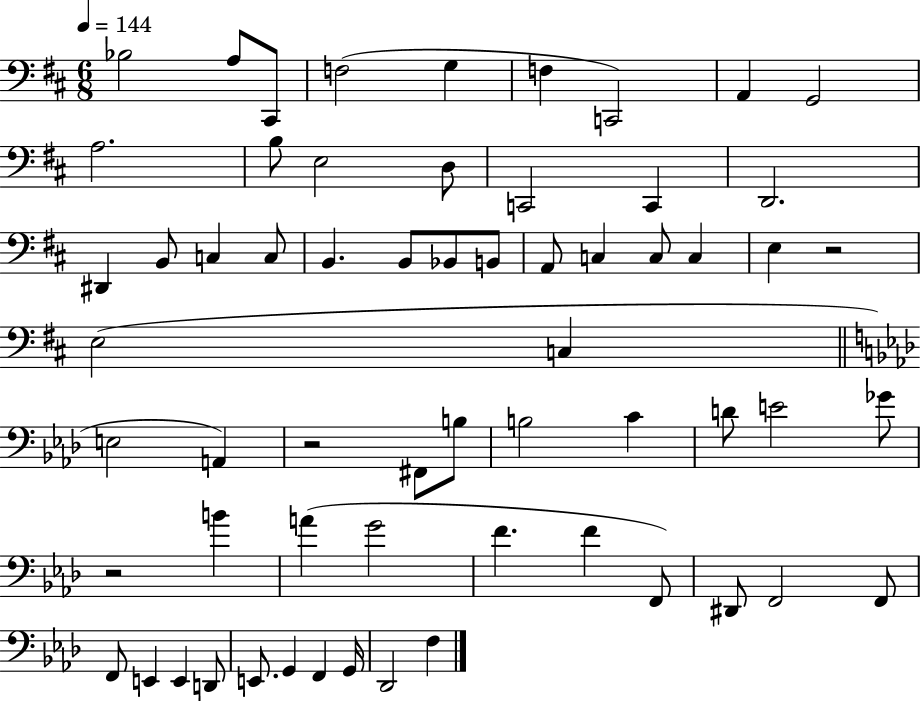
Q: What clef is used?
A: bass